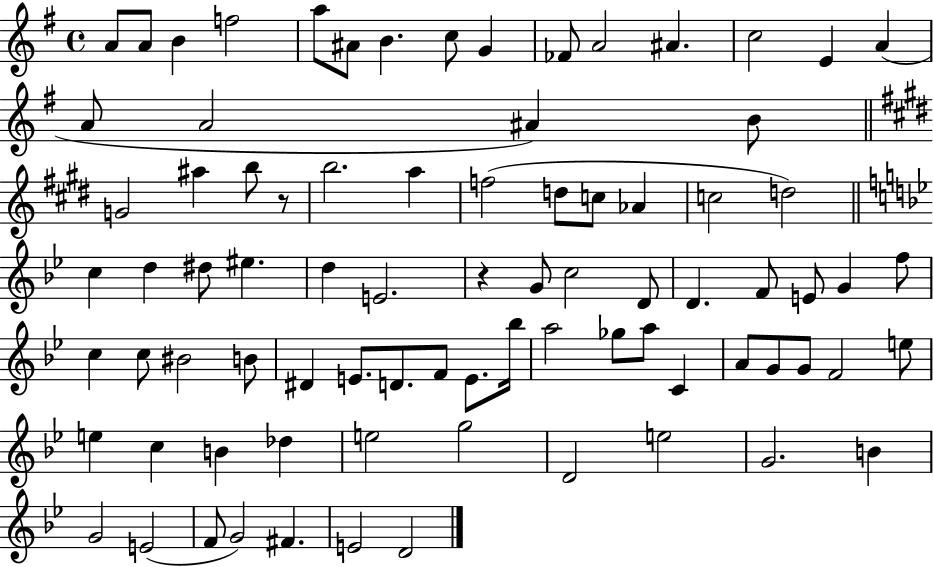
X:1
T:
M:C
L:1/8
K:G
A A B2 =f4 | a ^A B3 c G2 | _F A4 ^A3 | c4 E2 (A2 |
A A4 ^A2) B ||
K:E
=G4 ^a2 b z | b6 a2 | (=f4 =d =c _A2 | =c4 =d4) ||
K:Gm
c2 d2 ^d ^e3 | d2 =E6 | z2 G c4 D | D3 F =E G2 f |
c2 c ^B4 =B | ^D2 =E3/2 =D3/2 F =E3/2 b/2 | a4 _g a C2 | A G G F4 =e |
=e2 c2 =B2 _d2 | =e4 g4 | D4 =e4 | G6 =B2 |
G4 (=E4 | F G4) ^F3 | =E4 D4 |]